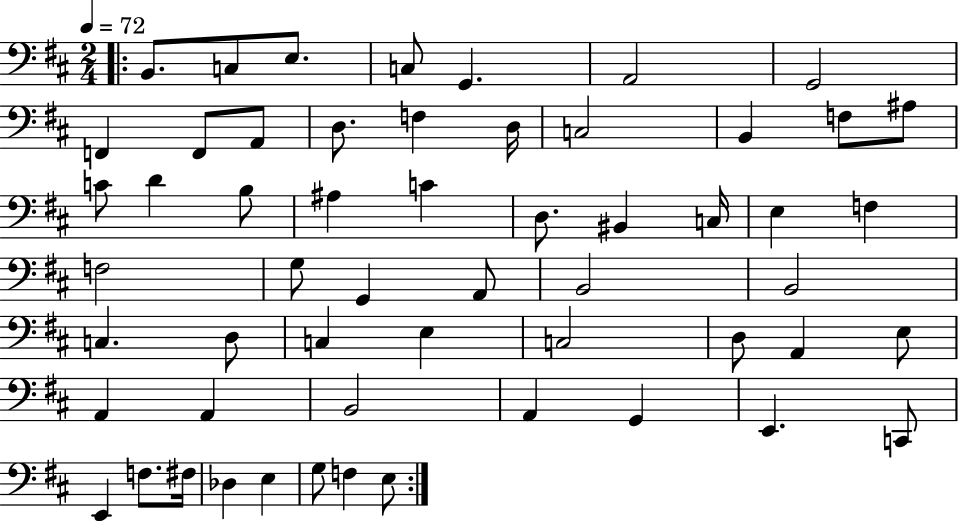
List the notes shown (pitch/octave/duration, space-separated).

B2/e. C3/e E3/e. C3/e G2/q. A2/h G2/h F2/q F2/e A2/e D3/e. F3/q D3/s C3/h B2/q F3/e A#3/e C4/e D4/q B3/e A#3/q C4/q D3/e. B#2/q C3/s E3/q F3/q F3/h G3/e G2/q A2/e B2/h B2/h C3/q. D3/e C3/q E3/q C3/h D3/e A2/q E3/e A2/q A2/q B2/h A2/q G2/q E2/q. C2/e E2/q F3/e. F#3/s Db3/q E3/q G3/e F3/q E3/e